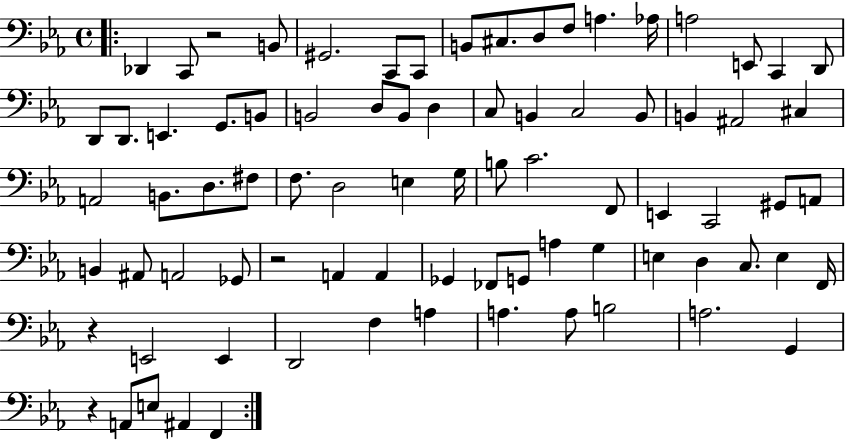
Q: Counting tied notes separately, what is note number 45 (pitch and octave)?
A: C2